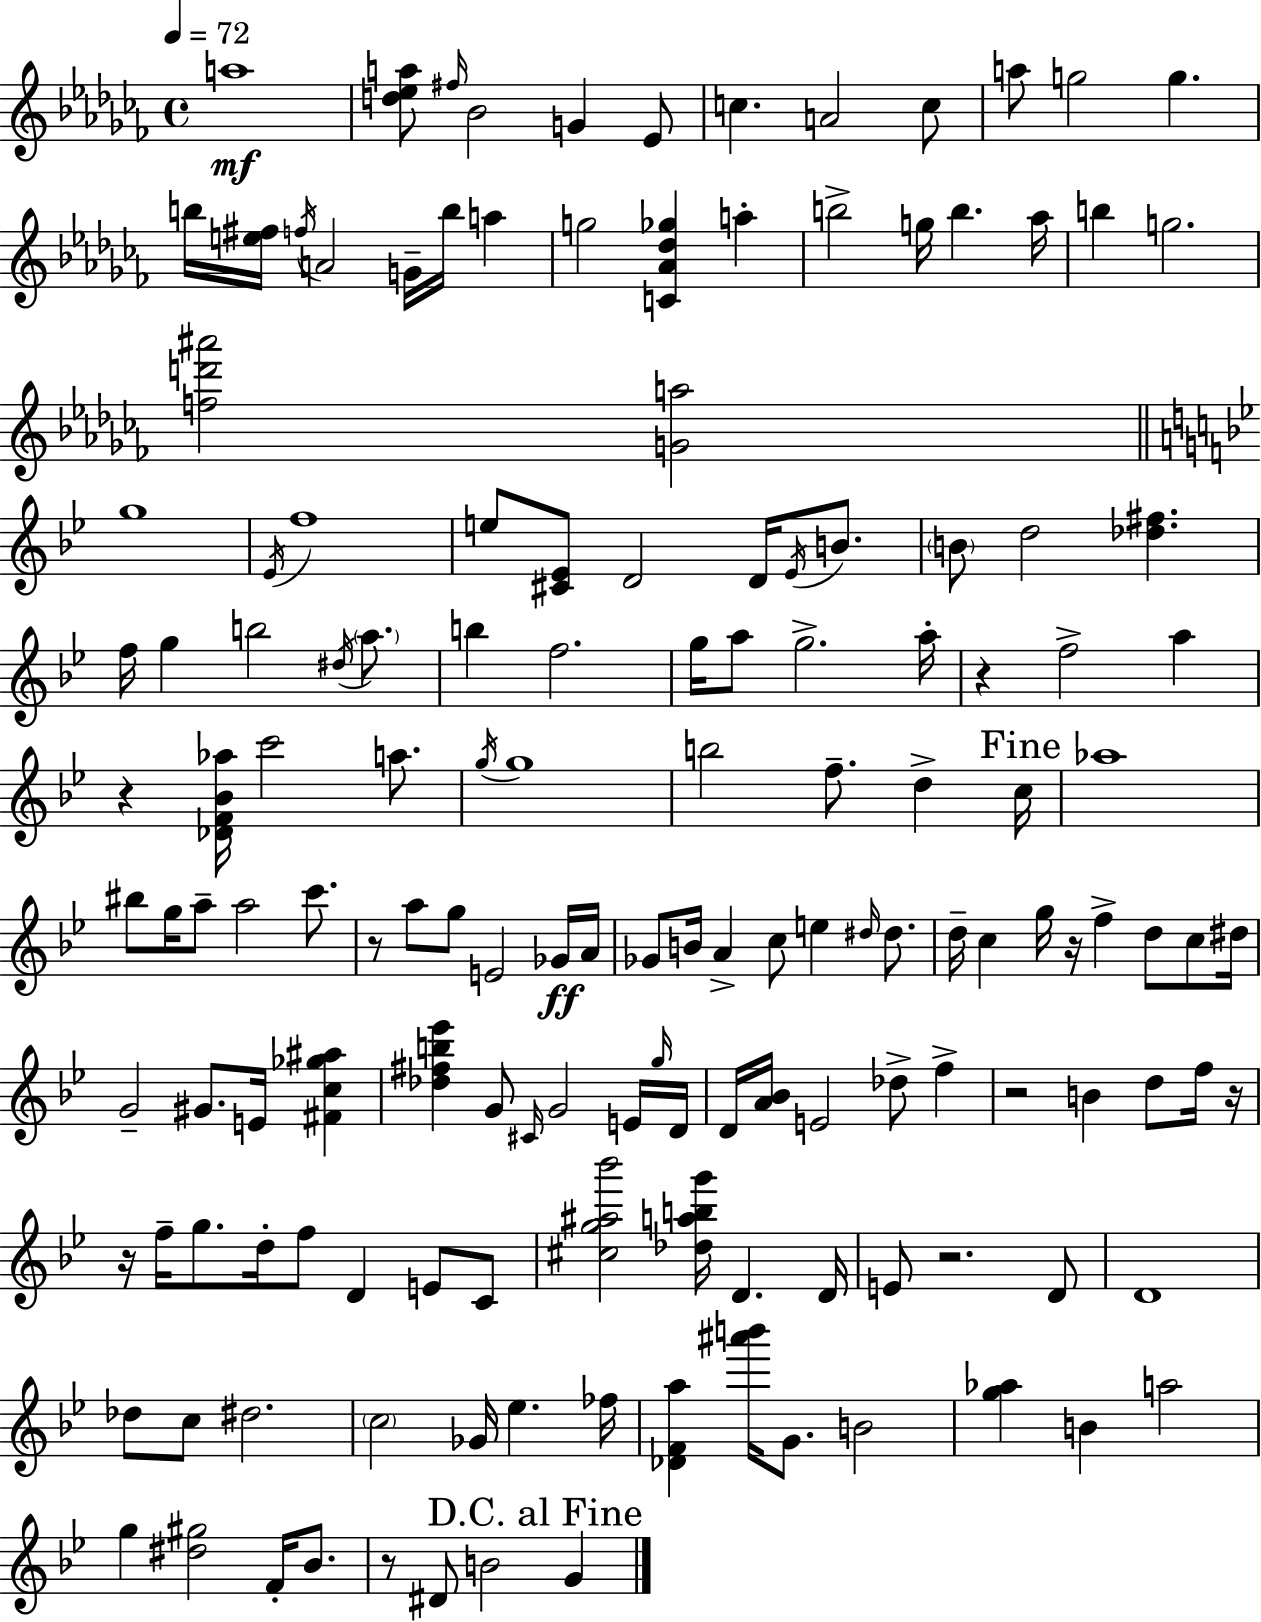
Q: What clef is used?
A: treble